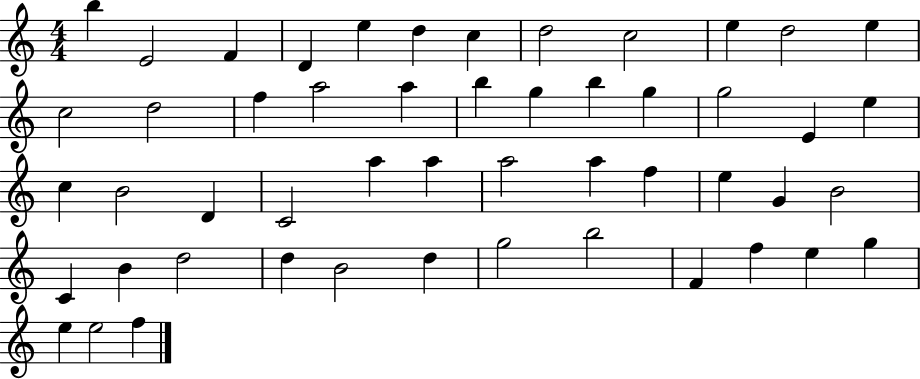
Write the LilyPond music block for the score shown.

{
  \clef treble
  \numericTimeSignature
  \time 4/4
  \key c \major
  b''4 e'2 f'4 | d'4 e''4 d''4 c''4 | d''2 c''2 | e''4 d''2 e''4 | \break c''2 d''2 | f''4 a''2 a''4 | b''4 g''4 b''4 g''4 | g''2 e'4 e''4 | \break c''4 b'2 d'4 | c'2 a''4 a''4 | a''2 a''4 f''4 | e''4 g'4 b'2 | \break c'4 b'4 d''2 | d''4 b'2 d''4 | g''2 b''2 | f'4 f''4 e''4 g''4 | \break e''4 e''2 f''4 | \bar "|."
}